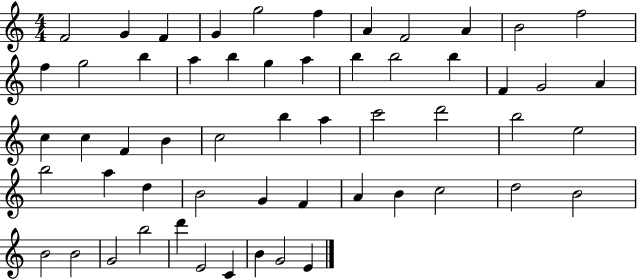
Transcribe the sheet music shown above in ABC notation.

X:1
T:
M:4/4
L:1/8
K:C
F4 G2 F2 | G2 g4 f2 | A2 F4 A2 | B4 f4 |
f2 g4 b2 | a2 b2 g2 a2 | b2 b4 b2 | F2 G4 A2 |
c2 c2 F2 B2 | c4 b2 a2 | c'4 d'4 | b4 e4 |
b4 a2 d2 | B4 G2 F2 | A2 B2 c4 | d4 B4 |
B4 B4 | G4 b4 | d'2 E4 C2 | B2 G4 E2 |]